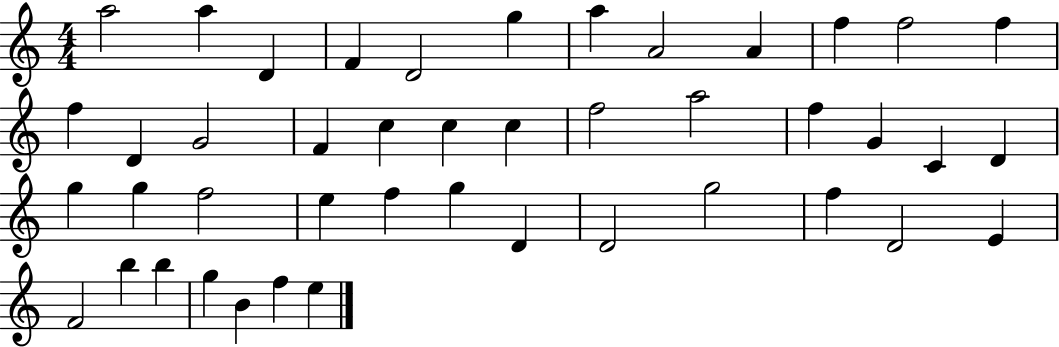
A5/h A5/q D4/q F4/q D4/h G5/q A5/q A4/h A4/q F5/q F5/h F5/q F5/q D4/q G4/h F4/q C5/q C5/q C5/q F5/h A5/h F5/q G4/q C4/q D4/q G5/q G5/q F5/h E5/q F5/q G5/q D4/q D4/h G5/h F5/q D4/h E4/q F4/h B5/q B5/q G5/q B4/q F5/q E5/q